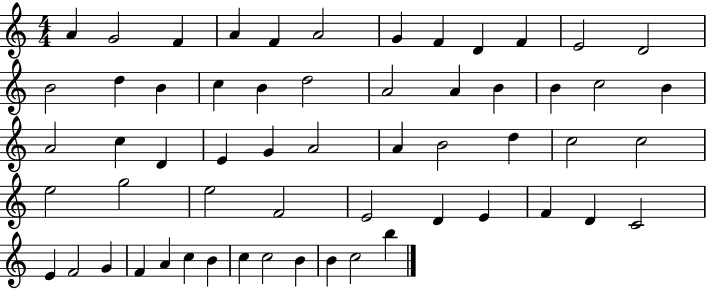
A4/q G4/h F4/q A4/q F4/q A4/h G4/q F4/q D4/q F4/q E4/h D4/h B4/h D5/q B4/q C5/q B4/q D5/h A4/h A4/q B4/q B4/q C5/h B4/q A4/h C5/q D4/q E4/q G4/q A4/h A4/q B4/h D5/q C5/h C5/h E5/h G5/h E5/h F4/h E4/h D4/q E4/q F4/q D4/q C4/h E4/q F4/h G4/q F4/q A4/q C5/q B4/q C5/q C5/h B4/q B4/q C5/h B5/q